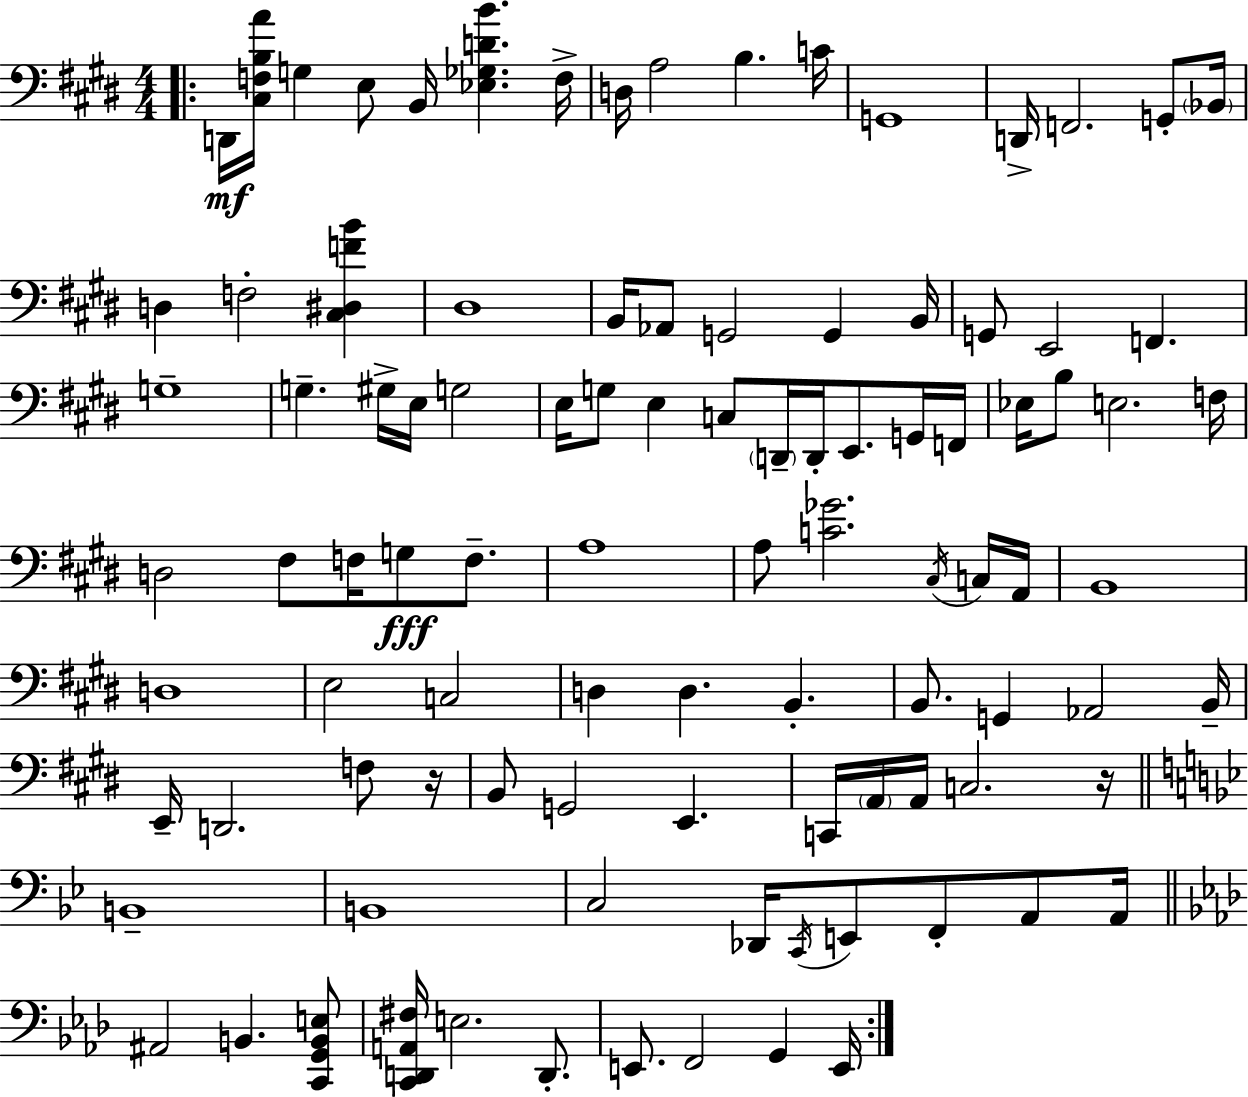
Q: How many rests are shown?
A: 2